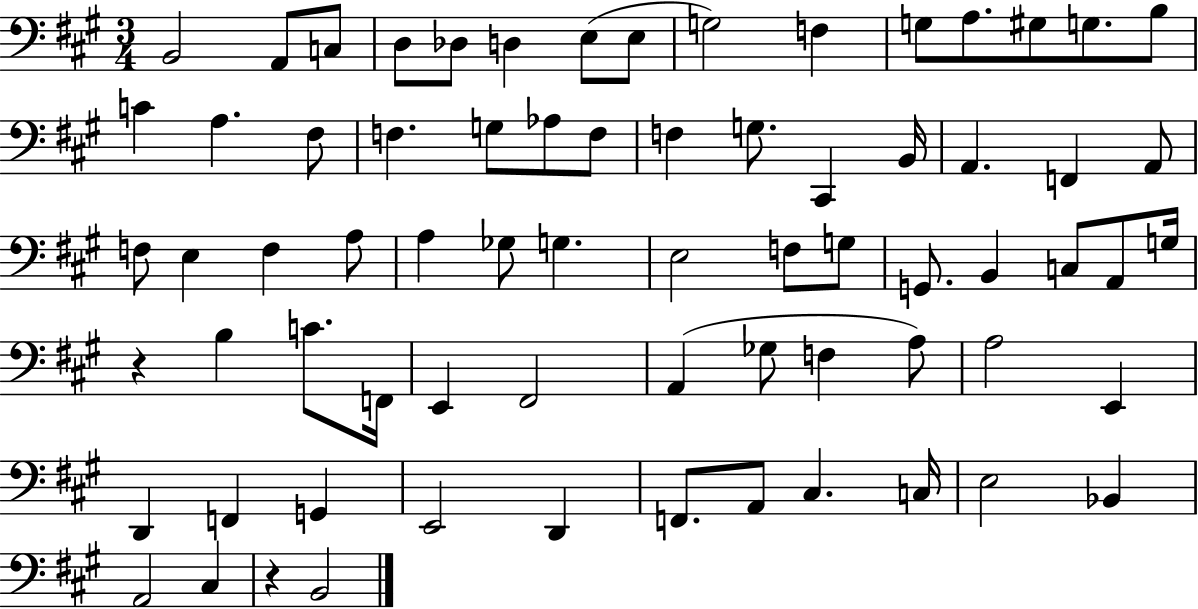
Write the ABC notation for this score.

X:1
T:
M:3/4
L:1/8
K:A clef=bass
B,,4 A,, =C, | D, _D, =D,2 (E, E, | =G,4) =F,2 | =G, A,3/2 ^G, =G,3/2 B, |
=C2 A,3 F, | =F,3 =G, _A, =F, | =F,2 =G,3/2 C,,2 B,,/2 | A,,3 =F,,2 A,, |
=F, E,2 =F,2 A, | A,2 _G, =G,3 | E,4 =F, =G, | =G,,3/2 B,,2 =C, A,, =G,/2 |
z2 B,2 =C3/2 =F,,/2 | E,,2 F,,4 | (A,,2 _G, =F,2 A,) | A,4 E,,2 |
D,,2 =F,,2 =G,,2 | E,,4 D,,2 | =F,,3/2 A,, C,3 =C,/2 | E,4 _B,,2 |
A,,4 C,2 | z2 B,,4 |]